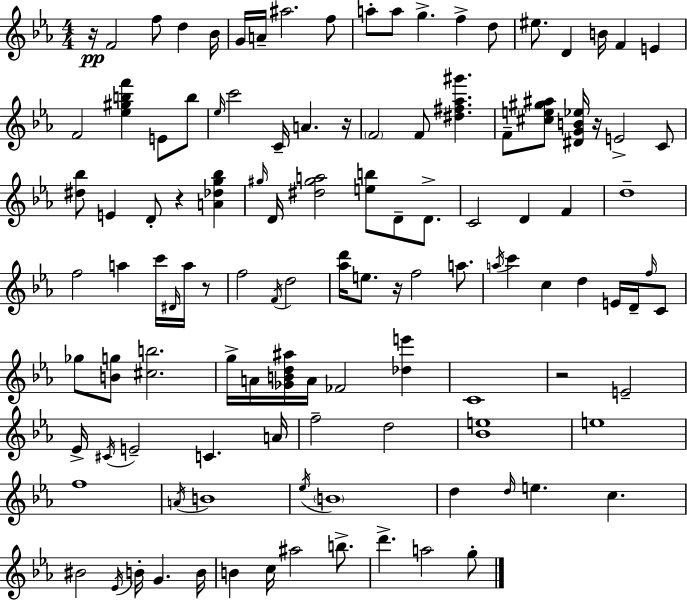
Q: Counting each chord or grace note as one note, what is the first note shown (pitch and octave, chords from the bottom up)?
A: F4